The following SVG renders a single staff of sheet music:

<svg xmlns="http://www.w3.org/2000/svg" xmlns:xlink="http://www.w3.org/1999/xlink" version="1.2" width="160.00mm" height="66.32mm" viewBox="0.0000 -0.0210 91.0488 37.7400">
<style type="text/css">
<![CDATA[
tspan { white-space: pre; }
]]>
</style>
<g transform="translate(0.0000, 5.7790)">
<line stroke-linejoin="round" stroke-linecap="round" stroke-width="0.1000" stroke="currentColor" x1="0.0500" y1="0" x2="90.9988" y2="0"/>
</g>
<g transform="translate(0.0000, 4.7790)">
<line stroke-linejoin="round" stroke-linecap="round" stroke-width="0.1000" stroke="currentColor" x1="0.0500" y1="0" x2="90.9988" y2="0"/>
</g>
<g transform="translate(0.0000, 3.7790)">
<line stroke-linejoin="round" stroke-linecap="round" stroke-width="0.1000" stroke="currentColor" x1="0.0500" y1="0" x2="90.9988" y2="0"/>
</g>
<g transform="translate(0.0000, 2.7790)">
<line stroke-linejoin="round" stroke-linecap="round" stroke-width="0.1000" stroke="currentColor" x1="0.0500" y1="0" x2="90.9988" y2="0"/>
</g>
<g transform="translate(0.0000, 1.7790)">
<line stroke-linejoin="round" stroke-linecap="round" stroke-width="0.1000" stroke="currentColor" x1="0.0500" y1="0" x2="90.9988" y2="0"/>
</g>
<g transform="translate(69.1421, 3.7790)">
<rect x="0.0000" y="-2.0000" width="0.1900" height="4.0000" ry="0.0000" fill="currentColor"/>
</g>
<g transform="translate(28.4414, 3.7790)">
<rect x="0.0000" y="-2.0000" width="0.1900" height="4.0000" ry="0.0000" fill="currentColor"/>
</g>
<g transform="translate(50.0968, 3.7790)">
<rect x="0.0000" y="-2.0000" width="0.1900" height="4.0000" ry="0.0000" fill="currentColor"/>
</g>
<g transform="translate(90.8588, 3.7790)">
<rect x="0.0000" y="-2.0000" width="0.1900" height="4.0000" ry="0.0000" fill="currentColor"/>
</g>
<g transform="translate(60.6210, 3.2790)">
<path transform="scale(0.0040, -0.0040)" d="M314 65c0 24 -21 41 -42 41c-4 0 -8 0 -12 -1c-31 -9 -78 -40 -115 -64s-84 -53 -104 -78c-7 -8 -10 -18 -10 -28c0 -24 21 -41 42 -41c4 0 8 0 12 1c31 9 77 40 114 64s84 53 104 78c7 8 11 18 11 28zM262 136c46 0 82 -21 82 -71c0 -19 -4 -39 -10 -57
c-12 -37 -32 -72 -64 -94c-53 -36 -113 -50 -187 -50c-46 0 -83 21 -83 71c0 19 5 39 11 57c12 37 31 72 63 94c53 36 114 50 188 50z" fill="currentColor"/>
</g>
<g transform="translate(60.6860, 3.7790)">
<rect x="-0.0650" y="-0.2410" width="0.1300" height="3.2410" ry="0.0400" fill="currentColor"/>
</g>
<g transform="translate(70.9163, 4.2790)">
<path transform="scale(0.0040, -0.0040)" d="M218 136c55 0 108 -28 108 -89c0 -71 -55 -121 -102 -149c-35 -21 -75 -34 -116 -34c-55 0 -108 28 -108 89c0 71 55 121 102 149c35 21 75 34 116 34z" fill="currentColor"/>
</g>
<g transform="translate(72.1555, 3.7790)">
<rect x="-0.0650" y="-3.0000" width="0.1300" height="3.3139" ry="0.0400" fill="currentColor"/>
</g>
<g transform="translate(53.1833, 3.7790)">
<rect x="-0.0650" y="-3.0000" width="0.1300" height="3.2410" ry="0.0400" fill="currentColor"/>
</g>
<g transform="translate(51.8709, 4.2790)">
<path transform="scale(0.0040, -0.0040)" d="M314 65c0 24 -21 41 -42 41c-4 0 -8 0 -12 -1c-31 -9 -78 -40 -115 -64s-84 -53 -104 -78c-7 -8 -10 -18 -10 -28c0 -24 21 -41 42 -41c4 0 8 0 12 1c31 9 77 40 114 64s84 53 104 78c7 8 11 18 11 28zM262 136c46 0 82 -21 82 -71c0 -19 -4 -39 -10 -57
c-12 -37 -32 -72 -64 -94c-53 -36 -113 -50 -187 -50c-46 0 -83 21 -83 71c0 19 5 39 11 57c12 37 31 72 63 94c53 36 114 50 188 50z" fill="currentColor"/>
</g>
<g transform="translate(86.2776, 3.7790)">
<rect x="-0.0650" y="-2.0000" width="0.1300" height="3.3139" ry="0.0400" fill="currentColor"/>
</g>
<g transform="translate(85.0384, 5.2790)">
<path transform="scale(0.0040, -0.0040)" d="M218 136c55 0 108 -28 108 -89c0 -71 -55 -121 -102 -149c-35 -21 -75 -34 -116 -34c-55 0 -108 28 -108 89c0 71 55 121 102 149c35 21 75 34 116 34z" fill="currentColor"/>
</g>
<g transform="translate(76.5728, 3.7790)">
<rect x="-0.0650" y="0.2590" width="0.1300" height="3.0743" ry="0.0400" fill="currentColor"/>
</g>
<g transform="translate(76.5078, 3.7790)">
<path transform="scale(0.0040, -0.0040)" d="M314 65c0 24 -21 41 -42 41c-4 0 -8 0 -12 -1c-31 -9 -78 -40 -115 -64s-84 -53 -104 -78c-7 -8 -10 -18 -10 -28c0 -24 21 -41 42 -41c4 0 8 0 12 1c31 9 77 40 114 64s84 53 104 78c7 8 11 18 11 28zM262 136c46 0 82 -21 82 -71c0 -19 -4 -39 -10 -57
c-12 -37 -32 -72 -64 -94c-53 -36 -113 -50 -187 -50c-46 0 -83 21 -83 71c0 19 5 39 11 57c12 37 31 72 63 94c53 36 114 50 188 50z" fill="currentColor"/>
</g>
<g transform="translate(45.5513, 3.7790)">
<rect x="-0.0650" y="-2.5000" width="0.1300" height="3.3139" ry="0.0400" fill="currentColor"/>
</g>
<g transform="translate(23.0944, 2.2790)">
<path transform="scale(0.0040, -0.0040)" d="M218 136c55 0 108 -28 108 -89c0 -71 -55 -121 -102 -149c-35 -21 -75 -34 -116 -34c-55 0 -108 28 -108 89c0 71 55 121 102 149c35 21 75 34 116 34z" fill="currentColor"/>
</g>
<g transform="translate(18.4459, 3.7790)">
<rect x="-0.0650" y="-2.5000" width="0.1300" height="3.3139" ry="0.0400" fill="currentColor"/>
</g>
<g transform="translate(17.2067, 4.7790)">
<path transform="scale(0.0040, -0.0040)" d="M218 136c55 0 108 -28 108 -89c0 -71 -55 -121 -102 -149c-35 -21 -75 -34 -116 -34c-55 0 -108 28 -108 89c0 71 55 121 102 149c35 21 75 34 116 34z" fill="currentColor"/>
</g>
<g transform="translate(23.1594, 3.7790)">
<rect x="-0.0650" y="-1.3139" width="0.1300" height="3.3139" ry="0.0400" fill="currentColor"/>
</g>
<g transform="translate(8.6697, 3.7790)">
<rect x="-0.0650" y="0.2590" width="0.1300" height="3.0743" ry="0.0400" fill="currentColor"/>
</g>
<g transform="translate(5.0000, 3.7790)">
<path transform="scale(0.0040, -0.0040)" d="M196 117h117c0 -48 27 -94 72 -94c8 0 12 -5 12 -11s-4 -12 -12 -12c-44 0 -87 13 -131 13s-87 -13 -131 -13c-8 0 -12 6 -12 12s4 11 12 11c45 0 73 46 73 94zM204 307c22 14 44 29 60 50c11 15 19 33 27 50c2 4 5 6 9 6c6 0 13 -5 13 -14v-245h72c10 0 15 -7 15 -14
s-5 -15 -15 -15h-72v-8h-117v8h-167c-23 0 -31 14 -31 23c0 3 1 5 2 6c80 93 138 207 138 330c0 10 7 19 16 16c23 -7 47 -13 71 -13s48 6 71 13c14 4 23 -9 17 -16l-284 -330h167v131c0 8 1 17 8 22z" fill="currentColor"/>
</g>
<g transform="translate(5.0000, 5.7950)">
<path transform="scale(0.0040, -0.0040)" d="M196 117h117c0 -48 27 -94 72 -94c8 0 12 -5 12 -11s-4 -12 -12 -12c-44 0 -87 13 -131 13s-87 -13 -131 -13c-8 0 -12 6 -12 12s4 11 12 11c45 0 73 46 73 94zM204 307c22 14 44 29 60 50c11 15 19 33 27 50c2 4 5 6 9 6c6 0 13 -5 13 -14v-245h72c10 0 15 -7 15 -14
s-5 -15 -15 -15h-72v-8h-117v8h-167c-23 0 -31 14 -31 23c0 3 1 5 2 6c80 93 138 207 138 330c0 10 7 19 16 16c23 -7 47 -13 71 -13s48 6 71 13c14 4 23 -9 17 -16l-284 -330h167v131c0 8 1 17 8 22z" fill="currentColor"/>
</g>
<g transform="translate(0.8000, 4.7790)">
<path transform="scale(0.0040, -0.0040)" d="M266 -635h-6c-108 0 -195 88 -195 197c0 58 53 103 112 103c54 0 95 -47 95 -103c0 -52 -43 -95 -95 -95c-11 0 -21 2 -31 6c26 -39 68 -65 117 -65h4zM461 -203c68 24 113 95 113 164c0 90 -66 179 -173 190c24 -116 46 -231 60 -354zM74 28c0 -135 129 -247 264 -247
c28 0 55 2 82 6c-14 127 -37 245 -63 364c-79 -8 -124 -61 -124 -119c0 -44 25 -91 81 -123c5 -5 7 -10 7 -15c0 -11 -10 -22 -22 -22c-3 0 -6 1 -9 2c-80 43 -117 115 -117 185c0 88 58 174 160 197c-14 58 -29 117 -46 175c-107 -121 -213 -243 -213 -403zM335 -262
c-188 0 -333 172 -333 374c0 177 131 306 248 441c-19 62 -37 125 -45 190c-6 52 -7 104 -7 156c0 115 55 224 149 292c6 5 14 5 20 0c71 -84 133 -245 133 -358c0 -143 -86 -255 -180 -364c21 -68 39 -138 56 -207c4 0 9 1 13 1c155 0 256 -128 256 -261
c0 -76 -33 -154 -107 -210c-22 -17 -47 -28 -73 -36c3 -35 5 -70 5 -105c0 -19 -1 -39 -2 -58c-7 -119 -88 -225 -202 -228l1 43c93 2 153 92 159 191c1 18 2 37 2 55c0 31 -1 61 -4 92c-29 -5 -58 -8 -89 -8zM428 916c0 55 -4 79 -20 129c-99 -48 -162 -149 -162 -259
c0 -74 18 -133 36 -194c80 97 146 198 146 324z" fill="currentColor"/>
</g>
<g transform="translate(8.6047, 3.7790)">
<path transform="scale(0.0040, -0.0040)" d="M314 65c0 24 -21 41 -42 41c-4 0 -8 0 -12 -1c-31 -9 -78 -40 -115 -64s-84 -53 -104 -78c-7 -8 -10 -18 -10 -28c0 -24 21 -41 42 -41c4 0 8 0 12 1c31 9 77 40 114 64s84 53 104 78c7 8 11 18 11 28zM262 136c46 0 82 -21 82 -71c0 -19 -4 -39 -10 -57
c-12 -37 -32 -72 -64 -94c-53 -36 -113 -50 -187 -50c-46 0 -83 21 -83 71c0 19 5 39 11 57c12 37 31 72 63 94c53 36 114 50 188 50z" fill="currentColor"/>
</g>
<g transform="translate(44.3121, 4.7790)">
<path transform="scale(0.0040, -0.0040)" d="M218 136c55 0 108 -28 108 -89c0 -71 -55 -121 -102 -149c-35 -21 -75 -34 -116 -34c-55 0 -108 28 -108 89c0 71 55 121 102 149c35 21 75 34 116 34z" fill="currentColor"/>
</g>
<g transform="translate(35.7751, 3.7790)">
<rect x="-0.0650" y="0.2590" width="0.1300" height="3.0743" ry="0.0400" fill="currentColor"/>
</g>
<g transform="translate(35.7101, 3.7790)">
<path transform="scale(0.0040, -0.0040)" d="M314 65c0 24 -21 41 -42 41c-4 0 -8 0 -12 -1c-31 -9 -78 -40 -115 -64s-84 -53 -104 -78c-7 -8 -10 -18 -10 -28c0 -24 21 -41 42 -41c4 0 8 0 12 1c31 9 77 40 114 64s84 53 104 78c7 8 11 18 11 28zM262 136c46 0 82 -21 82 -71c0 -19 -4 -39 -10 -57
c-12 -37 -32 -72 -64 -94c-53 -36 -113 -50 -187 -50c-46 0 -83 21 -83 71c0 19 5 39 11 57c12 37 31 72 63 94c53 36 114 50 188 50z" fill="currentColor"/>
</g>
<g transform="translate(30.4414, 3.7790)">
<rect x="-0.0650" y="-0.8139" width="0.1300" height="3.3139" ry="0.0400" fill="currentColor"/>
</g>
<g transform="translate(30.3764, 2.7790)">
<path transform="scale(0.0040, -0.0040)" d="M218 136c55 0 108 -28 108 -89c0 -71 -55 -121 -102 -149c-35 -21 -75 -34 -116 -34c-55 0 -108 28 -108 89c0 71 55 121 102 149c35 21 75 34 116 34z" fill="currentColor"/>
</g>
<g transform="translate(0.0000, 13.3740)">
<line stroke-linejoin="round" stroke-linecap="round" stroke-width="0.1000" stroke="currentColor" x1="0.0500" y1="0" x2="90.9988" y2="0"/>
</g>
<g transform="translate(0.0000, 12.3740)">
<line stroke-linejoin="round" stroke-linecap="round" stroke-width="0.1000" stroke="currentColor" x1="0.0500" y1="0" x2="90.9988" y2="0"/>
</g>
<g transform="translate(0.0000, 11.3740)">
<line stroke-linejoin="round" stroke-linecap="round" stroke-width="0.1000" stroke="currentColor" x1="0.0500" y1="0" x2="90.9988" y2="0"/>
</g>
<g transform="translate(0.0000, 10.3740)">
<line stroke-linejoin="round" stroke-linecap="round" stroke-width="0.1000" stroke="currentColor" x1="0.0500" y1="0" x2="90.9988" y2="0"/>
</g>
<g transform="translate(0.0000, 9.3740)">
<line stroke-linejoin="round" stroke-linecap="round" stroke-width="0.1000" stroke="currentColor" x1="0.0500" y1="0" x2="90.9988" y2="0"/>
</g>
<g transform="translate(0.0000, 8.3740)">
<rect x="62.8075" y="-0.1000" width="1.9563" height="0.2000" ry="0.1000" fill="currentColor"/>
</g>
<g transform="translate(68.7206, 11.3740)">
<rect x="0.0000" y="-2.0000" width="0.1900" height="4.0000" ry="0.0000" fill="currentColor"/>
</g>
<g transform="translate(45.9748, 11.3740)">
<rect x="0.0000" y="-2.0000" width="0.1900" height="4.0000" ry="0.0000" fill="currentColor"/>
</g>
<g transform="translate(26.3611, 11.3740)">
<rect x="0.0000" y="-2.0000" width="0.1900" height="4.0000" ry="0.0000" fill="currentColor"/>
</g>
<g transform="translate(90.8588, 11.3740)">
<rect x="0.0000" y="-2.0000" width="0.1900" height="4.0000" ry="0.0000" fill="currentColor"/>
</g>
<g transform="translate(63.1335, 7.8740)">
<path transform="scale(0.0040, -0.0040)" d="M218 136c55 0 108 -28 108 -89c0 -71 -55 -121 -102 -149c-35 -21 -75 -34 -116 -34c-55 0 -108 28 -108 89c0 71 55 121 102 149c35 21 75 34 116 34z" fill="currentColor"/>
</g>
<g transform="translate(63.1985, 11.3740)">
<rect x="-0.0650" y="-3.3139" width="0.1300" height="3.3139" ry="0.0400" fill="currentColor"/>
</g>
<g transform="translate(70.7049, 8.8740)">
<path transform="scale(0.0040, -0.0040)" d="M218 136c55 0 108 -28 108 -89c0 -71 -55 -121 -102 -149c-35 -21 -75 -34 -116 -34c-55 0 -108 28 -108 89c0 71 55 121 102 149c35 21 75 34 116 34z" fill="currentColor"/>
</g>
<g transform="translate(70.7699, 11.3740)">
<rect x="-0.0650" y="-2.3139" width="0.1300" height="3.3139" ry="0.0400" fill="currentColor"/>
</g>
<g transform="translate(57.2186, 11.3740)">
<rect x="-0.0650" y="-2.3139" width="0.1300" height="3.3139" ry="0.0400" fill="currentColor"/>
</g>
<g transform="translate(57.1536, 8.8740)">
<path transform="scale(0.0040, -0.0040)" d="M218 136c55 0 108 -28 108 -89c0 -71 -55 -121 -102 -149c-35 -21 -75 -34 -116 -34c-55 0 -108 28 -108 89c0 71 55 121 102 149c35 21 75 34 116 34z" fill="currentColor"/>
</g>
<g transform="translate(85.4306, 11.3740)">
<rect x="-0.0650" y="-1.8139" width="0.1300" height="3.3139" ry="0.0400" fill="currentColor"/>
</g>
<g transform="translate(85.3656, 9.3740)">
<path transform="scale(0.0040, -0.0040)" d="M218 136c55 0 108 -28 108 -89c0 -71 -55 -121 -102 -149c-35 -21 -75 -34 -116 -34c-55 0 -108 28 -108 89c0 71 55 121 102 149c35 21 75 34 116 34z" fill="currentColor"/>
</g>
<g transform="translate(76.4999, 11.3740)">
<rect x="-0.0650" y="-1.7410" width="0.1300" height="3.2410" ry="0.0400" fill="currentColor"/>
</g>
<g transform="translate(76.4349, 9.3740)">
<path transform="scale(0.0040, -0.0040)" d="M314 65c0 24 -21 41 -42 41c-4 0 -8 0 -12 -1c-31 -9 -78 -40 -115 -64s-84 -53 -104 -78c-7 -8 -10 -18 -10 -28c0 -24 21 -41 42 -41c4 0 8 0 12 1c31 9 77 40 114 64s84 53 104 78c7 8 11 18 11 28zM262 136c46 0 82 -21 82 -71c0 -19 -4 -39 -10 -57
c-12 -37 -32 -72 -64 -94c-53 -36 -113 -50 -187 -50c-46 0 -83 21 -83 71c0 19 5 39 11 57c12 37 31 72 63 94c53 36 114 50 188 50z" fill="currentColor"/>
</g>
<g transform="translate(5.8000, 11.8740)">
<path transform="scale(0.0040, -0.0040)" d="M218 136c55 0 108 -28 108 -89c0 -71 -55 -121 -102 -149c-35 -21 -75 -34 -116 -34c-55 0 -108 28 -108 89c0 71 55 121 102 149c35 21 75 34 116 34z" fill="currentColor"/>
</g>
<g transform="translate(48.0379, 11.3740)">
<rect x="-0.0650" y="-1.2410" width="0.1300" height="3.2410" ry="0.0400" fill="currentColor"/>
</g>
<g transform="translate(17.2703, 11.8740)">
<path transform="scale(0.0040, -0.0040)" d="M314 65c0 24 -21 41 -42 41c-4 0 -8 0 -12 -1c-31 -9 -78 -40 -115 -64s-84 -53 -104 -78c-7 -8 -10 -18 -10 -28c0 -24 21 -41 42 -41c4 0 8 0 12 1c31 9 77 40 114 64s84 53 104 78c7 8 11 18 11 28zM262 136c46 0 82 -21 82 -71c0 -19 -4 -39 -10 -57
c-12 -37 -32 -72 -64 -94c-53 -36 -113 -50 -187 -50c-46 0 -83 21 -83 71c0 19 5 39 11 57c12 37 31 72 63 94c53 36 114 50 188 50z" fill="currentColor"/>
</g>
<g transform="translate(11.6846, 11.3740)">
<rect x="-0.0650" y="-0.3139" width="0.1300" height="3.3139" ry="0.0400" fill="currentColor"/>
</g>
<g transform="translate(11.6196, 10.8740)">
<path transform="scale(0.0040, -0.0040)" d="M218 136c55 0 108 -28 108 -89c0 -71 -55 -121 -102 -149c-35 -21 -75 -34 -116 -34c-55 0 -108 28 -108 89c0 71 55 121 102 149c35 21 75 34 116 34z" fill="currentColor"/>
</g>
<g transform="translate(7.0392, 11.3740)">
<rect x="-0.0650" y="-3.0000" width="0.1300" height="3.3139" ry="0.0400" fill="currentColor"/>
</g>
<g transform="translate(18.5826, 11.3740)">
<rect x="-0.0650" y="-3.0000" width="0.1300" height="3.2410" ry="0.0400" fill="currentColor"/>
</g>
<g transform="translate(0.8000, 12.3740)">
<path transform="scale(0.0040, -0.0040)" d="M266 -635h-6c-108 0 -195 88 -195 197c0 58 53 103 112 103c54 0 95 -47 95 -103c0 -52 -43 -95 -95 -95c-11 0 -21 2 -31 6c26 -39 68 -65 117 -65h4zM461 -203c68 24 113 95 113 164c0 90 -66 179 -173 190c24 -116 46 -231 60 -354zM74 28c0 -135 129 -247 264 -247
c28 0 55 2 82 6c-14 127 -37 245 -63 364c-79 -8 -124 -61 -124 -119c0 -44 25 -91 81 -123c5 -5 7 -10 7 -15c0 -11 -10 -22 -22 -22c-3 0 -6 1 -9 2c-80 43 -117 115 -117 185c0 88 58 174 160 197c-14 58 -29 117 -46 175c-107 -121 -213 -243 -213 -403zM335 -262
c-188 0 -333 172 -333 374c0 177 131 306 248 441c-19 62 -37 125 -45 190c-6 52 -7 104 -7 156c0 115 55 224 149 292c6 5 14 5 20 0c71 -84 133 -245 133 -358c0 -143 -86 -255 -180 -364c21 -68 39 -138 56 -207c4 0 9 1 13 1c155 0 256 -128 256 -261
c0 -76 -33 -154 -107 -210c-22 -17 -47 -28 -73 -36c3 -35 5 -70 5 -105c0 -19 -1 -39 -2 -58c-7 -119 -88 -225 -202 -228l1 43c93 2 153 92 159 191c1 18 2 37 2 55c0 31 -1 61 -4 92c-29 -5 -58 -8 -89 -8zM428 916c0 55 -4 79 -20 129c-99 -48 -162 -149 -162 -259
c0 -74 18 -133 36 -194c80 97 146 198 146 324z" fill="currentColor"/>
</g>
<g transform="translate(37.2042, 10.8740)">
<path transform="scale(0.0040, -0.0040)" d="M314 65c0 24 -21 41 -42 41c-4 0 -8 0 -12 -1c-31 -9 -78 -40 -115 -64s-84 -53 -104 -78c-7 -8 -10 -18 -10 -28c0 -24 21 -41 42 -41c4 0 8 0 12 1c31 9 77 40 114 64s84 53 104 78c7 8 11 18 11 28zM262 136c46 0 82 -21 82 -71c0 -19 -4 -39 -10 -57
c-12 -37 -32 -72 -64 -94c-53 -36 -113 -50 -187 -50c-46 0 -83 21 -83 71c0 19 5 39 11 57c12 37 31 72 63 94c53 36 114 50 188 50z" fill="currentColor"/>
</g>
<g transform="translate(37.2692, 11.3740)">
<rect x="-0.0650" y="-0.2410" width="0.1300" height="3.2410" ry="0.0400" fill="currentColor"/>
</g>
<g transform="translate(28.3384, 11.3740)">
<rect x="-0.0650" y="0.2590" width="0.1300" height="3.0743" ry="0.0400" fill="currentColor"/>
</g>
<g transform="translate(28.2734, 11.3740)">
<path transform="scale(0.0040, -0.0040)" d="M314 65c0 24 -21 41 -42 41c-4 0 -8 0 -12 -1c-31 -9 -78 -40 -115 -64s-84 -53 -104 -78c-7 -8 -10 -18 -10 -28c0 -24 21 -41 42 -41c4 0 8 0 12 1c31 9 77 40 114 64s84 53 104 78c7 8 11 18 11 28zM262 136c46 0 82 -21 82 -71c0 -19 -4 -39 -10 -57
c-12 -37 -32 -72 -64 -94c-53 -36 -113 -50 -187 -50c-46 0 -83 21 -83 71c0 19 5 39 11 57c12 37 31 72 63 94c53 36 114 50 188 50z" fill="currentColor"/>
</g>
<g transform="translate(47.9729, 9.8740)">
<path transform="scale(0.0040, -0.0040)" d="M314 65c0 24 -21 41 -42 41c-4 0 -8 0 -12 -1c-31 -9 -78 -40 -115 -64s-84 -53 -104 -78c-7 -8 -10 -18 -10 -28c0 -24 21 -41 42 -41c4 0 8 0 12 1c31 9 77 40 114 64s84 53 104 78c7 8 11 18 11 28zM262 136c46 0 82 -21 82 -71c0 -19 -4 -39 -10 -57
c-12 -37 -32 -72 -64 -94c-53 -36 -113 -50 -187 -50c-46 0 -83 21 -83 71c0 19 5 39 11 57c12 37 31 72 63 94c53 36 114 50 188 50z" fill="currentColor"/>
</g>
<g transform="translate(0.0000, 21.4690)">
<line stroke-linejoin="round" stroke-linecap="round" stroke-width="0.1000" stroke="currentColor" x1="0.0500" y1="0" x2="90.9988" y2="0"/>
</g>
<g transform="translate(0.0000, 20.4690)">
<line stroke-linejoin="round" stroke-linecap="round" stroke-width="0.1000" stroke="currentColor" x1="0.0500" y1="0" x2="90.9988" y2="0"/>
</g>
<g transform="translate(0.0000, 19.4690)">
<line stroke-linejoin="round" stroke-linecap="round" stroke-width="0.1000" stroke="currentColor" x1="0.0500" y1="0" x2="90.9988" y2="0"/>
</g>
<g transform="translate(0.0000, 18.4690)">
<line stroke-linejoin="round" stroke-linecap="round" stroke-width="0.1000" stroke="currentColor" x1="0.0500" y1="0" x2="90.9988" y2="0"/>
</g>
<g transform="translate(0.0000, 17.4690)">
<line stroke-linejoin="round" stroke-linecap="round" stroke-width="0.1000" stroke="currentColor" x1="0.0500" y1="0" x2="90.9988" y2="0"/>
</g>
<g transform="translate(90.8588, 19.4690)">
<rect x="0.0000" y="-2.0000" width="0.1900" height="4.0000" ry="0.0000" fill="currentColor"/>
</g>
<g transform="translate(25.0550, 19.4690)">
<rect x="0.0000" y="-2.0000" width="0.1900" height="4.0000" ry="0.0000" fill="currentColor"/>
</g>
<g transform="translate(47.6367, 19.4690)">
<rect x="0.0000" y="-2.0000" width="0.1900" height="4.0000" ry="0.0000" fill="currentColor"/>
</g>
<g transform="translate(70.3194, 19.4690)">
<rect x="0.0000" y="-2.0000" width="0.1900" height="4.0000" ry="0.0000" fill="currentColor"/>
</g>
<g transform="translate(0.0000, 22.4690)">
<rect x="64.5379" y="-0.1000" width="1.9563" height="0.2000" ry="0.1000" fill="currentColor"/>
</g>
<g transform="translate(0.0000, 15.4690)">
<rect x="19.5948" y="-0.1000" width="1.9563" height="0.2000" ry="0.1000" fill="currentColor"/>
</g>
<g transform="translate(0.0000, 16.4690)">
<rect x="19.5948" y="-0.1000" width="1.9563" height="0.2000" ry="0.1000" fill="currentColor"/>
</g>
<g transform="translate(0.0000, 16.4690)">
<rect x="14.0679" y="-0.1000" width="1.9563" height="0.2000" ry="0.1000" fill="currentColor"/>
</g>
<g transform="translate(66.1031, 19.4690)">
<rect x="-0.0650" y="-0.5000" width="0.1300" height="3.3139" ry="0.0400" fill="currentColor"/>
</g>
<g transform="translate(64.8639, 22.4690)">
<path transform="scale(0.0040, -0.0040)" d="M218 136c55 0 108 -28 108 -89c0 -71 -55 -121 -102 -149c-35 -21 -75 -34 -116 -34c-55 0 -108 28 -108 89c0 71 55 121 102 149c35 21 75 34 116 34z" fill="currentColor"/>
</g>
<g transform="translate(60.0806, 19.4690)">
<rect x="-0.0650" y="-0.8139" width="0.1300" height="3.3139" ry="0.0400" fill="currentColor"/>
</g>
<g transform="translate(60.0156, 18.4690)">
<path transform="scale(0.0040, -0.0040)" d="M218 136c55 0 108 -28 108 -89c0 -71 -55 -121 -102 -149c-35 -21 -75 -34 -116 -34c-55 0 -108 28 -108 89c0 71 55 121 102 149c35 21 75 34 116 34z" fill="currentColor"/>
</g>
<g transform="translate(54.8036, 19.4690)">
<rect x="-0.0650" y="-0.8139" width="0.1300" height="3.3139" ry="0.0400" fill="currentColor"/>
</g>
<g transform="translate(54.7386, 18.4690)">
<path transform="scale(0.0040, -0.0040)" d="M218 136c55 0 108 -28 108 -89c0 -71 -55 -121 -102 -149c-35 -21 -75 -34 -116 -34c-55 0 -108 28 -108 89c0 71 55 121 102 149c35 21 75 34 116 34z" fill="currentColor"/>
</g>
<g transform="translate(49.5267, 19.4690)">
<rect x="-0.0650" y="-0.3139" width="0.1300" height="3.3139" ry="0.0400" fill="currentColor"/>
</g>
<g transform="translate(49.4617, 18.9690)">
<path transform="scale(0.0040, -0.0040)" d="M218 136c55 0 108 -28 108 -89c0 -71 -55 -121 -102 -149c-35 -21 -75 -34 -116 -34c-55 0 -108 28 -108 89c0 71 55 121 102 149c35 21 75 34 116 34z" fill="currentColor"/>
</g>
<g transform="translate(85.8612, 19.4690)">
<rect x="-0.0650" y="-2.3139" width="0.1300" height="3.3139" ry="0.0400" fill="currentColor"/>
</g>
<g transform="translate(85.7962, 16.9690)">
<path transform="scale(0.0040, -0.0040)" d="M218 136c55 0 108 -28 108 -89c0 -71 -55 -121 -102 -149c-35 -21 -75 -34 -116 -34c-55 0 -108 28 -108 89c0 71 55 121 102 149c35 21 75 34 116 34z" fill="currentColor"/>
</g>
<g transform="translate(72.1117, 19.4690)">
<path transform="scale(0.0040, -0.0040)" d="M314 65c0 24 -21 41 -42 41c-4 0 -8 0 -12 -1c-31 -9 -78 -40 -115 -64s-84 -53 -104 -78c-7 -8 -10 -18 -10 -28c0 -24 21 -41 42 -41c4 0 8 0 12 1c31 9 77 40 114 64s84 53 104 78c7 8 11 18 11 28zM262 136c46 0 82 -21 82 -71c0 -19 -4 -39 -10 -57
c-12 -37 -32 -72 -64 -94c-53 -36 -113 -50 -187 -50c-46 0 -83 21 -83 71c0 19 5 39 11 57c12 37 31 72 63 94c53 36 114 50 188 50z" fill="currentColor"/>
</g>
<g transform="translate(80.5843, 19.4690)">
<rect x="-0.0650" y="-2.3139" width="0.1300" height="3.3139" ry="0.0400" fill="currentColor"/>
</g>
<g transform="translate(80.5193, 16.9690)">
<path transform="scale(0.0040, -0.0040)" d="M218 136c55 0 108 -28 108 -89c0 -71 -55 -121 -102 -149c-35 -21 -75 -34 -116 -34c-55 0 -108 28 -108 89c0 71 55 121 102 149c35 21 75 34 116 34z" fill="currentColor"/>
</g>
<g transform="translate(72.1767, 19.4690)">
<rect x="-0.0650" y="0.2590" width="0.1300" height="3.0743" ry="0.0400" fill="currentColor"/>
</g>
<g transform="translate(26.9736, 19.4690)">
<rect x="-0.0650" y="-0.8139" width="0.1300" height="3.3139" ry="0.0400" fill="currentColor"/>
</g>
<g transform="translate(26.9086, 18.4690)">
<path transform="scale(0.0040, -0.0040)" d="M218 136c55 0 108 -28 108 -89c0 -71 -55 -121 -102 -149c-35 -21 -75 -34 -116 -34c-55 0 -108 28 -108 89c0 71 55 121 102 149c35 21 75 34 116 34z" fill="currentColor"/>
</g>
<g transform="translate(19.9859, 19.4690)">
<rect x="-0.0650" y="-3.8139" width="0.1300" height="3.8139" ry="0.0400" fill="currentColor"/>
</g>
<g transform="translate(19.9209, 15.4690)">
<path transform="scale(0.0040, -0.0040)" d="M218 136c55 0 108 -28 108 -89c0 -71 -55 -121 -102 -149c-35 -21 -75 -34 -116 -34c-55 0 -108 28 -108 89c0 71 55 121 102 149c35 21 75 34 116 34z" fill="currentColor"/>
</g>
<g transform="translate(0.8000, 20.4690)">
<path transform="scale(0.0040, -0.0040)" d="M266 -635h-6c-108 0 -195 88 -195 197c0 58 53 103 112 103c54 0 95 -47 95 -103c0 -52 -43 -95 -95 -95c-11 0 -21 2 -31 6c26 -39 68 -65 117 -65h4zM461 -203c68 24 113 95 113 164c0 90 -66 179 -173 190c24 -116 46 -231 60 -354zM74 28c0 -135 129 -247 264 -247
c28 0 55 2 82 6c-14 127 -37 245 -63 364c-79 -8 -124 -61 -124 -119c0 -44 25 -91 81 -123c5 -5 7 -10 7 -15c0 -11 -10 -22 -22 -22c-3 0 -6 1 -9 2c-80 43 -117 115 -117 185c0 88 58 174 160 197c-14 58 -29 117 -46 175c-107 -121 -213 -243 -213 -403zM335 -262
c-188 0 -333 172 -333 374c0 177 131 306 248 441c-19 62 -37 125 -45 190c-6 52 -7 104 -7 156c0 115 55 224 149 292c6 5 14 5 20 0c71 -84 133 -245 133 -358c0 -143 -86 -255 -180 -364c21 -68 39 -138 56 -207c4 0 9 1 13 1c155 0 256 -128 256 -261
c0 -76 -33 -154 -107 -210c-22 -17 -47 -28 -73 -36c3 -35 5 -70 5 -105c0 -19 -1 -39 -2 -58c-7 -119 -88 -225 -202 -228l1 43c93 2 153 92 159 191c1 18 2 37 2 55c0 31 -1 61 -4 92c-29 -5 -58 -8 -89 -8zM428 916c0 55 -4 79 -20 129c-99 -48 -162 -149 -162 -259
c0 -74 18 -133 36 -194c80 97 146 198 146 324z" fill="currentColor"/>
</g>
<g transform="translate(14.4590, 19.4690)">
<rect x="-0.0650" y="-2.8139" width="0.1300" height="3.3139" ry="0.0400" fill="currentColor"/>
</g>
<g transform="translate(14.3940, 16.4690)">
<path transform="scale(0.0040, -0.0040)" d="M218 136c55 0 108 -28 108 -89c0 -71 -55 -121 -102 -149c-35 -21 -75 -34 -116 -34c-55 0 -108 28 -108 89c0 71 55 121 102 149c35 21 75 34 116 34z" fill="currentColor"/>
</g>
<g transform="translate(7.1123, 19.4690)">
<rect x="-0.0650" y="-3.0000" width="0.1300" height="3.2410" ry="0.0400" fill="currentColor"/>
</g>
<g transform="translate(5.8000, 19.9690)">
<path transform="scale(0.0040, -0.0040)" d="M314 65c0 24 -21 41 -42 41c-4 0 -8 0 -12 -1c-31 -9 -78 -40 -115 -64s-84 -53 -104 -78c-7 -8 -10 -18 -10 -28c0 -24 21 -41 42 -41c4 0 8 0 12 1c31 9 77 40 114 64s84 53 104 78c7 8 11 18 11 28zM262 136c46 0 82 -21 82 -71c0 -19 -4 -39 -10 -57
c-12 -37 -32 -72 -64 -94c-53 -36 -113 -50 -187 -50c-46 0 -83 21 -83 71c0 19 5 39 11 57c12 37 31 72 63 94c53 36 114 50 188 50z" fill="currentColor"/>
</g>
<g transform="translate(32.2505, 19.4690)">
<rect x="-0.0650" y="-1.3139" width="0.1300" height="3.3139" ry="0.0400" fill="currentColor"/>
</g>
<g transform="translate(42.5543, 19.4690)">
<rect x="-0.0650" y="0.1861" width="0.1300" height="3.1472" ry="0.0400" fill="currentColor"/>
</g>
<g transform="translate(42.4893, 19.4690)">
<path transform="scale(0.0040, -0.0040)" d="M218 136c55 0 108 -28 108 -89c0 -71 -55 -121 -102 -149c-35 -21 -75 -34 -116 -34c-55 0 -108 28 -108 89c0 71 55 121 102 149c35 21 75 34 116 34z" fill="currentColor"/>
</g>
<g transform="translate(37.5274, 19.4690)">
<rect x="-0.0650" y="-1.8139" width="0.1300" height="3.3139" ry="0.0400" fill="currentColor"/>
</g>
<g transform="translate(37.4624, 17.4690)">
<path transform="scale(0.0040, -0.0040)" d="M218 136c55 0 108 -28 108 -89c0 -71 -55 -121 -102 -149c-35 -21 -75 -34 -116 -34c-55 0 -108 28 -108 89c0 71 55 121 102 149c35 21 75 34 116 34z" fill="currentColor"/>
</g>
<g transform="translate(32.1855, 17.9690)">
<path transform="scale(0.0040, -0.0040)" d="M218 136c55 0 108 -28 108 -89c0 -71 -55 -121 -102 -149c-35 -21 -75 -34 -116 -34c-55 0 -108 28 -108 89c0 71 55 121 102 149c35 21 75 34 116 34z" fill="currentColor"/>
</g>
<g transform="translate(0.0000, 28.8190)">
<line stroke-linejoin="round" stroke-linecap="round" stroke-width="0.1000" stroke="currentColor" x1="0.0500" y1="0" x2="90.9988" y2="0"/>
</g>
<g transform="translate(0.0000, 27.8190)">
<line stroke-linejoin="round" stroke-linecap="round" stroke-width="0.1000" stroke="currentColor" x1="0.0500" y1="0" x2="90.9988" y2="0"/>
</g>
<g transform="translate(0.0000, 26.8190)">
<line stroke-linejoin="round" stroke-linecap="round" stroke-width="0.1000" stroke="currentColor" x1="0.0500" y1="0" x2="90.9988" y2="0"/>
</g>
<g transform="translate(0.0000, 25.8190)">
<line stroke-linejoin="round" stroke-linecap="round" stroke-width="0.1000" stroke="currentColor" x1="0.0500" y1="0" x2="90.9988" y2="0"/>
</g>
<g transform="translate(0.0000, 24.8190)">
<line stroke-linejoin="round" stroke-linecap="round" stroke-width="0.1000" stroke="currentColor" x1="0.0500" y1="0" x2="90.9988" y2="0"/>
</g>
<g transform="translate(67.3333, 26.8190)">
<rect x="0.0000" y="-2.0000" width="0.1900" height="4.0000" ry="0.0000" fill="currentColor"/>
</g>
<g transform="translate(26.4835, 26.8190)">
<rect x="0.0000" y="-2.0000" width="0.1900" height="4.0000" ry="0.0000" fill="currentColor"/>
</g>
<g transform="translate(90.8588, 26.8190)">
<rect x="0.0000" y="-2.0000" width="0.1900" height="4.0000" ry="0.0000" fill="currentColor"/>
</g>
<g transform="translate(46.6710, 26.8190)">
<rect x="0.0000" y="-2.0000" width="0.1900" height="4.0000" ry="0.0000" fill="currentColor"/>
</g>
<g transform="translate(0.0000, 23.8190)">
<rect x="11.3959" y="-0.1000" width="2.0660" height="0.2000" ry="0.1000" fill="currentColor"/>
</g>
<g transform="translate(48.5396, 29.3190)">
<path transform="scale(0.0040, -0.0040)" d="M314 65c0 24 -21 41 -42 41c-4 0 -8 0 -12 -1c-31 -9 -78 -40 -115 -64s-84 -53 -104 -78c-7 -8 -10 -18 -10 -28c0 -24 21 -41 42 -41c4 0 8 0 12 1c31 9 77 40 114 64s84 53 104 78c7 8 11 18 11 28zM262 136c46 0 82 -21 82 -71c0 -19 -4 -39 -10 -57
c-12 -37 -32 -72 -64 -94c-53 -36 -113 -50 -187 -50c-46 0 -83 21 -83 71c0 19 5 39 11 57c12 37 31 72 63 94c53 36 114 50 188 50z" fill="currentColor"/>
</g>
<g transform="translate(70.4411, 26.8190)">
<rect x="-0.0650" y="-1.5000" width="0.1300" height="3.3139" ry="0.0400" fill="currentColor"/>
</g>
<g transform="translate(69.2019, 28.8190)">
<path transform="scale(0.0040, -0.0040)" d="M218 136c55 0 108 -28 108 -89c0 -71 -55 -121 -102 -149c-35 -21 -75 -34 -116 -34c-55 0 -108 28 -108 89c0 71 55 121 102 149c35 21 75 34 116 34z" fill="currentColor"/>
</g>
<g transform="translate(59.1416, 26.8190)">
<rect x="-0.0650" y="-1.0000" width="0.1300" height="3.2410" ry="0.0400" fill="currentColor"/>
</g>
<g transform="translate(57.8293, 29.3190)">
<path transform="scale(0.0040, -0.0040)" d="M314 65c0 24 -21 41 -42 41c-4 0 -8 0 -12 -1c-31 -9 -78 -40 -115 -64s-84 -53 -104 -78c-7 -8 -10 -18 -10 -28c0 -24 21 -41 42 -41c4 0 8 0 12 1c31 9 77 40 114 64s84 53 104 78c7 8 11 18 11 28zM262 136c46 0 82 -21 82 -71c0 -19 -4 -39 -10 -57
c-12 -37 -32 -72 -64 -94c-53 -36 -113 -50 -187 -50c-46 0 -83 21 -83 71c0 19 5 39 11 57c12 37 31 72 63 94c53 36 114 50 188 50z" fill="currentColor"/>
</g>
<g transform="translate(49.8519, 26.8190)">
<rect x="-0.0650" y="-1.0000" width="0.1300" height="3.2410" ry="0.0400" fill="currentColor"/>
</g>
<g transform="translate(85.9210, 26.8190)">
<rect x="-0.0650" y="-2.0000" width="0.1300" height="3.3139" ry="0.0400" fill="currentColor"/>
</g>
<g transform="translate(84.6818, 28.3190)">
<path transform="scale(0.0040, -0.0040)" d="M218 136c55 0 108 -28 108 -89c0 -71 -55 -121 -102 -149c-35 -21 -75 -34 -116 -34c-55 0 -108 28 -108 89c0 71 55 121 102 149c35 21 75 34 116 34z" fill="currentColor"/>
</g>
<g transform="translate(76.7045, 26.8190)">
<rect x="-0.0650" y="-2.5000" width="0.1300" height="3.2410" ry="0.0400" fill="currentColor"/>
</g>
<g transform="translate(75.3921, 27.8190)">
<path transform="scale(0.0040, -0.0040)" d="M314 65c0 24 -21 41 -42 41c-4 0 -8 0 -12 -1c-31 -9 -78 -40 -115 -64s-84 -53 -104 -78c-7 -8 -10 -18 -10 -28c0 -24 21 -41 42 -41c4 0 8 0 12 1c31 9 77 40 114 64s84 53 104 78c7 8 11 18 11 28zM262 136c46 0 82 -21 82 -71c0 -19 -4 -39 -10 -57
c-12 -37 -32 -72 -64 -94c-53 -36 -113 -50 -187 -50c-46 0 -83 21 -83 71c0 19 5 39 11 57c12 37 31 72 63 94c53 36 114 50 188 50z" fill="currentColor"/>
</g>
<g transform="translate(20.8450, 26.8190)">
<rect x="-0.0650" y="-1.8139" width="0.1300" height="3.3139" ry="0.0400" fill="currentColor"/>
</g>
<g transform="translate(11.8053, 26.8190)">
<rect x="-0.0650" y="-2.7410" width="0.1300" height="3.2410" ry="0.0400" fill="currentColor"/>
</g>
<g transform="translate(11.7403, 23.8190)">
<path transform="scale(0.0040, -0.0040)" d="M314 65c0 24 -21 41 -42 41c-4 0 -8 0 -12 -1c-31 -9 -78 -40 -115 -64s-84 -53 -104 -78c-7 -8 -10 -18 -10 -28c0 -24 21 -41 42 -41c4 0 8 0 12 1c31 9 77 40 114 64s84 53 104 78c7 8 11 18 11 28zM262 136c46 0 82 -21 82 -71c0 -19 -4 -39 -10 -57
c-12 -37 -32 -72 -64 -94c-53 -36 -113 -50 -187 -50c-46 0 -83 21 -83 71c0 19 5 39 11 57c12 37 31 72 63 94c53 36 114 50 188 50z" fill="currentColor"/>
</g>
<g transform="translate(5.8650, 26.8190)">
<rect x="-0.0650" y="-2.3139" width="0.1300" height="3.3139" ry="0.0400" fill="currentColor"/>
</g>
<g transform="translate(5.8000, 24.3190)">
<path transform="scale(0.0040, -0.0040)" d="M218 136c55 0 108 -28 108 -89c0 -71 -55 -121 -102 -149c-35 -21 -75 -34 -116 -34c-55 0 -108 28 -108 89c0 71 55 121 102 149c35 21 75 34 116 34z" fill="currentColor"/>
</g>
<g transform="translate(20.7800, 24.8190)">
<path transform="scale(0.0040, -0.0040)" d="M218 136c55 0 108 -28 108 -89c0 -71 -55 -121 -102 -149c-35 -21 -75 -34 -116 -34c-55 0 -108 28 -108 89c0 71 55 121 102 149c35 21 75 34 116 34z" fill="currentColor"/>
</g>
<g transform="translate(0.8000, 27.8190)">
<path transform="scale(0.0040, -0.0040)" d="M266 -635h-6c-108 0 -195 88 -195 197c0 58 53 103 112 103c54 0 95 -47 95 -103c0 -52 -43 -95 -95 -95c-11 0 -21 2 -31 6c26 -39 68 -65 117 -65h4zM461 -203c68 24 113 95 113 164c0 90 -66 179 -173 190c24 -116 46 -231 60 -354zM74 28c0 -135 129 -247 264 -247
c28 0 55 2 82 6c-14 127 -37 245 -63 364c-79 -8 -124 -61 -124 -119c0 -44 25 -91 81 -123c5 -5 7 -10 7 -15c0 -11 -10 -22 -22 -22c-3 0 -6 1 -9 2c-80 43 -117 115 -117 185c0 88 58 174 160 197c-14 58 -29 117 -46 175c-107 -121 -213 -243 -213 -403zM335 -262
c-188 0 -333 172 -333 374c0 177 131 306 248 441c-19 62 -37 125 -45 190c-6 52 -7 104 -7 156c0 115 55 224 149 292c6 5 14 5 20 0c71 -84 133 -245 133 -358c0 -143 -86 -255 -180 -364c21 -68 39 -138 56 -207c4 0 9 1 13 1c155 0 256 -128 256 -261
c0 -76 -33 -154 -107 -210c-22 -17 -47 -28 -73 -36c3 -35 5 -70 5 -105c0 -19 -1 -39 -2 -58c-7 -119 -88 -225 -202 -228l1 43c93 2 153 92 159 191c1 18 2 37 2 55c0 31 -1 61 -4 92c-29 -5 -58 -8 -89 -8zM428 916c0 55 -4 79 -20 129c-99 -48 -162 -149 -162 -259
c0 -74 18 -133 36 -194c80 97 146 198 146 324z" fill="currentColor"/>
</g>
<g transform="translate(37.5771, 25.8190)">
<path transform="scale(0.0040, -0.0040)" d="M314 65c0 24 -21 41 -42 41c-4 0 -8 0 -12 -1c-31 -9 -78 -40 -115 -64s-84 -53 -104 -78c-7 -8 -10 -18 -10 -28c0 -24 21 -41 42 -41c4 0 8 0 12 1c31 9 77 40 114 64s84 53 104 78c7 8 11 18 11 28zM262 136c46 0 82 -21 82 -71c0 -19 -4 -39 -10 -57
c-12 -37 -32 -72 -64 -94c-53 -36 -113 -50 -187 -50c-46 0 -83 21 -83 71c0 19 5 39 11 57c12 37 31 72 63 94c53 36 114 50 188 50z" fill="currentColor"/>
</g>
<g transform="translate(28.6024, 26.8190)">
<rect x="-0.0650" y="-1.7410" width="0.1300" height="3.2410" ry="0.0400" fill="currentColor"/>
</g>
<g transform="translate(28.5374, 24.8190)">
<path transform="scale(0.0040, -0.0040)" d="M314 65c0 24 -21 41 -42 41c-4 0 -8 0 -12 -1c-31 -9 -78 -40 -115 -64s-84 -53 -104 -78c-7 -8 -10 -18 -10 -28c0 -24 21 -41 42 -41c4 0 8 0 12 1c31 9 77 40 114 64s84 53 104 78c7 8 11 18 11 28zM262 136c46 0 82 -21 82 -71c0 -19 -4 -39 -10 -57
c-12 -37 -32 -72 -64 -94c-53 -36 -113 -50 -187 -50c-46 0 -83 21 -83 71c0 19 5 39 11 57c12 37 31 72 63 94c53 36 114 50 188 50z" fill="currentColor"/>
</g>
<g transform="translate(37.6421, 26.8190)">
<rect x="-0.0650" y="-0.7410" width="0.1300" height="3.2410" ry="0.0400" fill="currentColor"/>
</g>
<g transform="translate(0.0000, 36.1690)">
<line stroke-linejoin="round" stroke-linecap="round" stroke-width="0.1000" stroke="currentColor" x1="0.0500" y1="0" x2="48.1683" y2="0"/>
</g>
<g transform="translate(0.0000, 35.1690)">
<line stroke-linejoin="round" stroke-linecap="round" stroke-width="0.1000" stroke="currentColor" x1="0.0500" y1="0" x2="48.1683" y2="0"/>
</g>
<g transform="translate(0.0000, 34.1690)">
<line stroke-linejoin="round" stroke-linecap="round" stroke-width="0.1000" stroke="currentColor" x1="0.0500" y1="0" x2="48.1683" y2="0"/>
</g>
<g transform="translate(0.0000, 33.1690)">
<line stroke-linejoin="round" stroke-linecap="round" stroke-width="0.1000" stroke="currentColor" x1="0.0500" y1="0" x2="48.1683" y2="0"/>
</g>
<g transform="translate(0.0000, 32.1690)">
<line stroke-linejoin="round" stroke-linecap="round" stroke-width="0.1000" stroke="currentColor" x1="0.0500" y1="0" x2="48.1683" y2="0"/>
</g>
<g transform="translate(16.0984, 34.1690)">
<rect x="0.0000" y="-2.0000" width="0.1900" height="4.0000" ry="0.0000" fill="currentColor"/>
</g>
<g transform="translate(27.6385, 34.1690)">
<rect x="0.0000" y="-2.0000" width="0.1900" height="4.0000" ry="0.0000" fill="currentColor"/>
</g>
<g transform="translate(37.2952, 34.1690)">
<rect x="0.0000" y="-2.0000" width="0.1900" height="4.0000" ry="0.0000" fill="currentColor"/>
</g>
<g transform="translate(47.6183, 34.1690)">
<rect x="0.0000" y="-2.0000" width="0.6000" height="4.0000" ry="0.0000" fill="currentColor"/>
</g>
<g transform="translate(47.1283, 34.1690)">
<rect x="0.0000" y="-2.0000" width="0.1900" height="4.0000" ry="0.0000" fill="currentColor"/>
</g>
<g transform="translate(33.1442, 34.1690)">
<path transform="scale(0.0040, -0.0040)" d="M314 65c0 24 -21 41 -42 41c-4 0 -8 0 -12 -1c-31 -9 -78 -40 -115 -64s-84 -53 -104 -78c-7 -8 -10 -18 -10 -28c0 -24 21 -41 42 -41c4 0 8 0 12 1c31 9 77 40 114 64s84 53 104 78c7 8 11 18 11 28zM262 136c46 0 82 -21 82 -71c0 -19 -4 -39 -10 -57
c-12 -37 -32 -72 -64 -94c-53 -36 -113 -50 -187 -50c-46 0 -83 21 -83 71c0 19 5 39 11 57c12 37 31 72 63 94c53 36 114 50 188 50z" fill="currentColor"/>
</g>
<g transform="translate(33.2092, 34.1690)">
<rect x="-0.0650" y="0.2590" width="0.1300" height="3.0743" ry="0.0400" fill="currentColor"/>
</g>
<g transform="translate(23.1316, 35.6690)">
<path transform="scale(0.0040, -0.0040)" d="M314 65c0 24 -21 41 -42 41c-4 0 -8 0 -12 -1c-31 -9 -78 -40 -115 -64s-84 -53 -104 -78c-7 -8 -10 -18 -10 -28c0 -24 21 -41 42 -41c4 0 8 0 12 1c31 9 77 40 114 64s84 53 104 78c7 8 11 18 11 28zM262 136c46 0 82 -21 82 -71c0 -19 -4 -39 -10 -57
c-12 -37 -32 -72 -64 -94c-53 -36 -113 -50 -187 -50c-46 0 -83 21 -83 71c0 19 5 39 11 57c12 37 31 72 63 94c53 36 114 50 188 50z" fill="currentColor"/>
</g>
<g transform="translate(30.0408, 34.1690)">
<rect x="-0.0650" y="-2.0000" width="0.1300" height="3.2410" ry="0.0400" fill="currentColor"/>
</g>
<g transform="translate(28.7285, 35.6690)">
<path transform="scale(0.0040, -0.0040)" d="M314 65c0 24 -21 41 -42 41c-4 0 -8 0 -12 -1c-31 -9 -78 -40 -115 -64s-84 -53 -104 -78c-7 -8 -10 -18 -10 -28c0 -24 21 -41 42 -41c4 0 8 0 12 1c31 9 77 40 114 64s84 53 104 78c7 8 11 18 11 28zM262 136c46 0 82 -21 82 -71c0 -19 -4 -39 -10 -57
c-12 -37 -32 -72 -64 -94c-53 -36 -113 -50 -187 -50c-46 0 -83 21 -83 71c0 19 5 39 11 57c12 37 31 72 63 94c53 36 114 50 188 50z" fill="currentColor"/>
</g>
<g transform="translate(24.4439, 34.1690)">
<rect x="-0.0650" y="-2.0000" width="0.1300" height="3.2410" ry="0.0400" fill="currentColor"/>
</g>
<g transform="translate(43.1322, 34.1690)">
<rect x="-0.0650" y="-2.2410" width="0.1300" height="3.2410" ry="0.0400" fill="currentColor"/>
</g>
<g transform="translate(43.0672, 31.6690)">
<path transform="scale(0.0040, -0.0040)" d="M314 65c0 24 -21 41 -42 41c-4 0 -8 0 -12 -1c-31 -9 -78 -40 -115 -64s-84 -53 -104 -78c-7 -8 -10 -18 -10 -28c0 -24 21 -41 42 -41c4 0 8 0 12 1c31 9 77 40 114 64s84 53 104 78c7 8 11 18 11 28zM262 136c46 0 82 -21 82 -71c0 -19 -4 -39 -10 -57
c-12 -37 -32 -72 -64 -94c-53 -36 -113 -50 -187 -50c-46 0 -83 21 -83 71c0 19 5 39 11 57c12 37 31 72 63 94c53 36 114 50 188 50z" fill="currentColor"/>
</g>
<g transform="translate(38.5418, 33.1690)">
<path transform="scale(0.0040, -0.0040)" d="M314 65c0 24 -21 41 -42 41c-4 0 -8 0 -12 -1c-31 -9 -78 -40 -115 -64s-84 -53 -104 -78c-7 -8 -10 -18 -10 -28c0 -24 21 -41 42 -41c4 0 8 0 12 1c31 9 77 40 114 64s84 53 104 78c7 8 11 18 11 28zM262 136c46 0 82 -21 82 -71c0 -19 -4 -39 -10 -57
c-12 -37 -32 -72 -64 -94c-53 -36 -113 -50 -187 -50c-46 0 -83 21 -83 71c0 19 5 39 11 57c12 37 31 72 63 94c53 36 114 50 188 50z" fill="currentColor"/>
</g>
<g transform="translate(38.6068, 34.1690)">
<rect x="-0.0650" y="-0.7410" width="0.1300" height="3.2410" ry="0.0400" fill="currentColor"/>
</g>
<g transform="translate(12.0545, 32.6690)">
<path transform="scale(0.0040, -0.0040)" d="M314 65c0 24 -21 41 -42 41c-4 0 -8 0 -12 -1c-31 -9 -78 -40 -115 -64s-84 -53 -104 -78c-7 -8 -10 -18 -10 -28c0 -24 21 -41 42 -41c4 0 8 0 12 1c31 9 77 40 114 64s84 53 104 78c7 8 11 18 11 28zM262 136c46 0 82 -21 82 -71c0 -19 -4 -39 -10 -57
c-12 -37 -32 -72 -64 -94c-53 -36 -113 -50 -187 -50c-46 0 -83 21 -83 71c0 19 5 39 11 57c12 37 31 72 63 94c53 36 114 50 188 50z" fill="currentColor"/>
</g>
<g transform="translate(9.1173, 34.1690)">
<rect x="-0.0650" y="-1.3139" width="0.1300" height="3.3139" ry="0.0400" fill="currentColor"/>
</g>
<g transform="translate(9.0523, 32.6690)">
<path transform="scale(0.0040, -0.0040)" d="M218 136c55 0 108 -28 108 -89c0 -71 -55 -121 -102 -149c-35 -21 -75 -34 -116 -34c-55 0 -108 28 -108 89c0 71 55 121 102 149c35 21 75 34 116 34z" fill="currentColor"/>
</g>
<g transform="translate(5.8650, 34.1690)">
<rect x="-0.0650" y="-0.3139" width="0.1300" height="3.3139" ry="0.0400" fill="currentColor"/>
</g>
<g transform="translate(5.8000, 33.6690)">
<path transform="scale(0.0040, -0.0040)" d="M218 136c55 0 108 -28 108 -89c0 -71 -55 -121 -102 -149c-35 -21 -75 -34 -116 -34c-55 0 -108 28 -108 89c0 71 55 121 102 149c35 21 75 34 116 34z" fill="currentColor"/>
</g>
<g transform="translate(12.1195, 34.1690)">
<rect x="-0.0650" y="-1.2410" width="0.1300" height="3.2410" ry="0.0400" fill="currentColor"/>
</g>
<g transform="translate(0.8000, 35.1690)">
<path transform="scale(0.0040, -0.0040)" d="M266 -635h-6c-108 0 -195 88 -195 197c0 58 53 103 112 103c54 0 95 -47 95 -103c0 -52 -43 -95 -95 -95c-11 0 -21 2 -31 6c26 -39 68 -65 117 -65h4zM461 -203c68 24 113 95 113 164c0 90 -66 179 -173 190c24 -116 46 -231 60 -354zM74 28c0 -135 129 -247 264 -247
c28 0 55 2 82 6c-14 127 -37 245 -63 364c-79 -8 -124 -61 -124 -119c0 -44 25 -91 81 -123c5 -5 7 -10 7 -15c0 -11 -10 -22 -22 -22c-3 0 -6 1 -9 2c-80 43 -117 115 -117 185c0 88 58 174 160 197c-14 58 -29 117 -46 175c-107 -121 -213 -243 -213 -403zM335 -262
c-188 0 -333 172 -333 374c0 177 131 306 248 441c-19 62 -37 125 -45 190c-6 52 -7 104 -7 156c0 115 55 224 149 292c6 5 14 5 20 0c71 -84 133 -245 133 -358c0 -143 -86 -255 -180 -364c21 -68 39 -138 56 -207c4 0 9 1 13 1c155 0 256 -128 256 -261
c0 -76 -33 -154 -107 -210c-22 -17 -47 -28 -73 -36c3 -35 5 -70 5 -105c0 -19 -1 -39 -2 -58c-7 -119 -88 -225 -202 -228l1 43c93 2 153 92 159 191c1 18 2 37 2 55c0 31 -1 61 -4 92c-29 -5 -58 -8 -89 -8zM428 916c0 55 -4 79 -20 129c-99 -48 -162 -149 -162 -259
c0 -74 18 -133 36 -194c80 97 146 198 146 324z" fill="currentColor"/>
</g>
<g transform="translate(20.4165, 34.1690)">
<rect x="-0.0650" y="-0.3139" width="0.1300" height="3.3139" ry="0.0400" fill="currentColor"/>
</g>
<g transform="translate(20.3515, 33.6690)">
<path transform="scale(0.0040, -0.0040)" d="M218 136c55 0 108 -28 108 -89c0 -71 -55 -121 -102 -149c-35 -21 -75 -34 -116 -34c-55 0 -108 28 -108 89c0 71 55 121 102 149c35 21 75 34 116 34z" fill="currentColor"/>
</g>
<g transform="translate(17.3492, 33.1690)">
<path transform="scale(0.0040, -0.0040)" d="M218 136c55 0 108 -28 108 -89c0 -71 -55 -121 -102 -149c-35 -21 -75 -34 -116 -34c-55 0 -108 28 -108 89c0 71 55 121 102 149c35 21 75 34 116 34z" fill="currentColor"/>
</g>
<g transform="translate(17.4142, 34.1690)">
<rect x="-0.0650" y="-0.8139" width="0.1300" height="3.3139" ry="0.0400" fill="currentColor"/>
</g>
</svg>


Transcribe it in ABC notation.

X:1
T:
M:4/4
L:1/8
K:C
B4 G2 e2 | d2 B4 G2 | A4 c4 | A2 B4 F2 |
A2 c2 A4 | B4 c4 | e4 g2 b2 | g2 f4 f2 |
A4 a2 c'2 | d2 e2 f2 B2 | c2 d2 d2 C2 | B4 g2 g2 |
g2 a4 f2 | f4 d4 | D4 D4 | E2 G4 F2 |
c2 e2 e4 | d2 c2 F4 | F4 B4 | d4 g4 |]